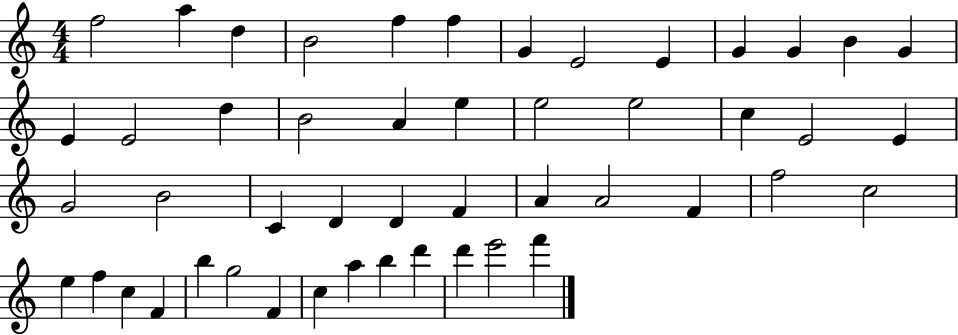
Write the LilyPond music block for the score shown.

{
  \clef treble
  \numericTimeSignature
  \time 4/4
  \key c \major
  f''2 a''4 d''4 | b'2 f''4 f''4 | g'4 e'2 e'4 | g'4 g'4 b'4 g'4 | \break e'4 e'2 d''4 | b'2 a'4 e''4 | e''2 e''2 | c''4 e'2 e'4 | \break g'2 b'2 | c'4 d'4 d'4 f'4 | a'4 a'2 f'4 | f''2 c''2 | \break e''4 f''4 c''4 f'4 | b''4 g''2 f'4 | c''4 a''4 b''4 d'''4 | d'''4 e'''2 f'''4 | \break \bar "|."
}